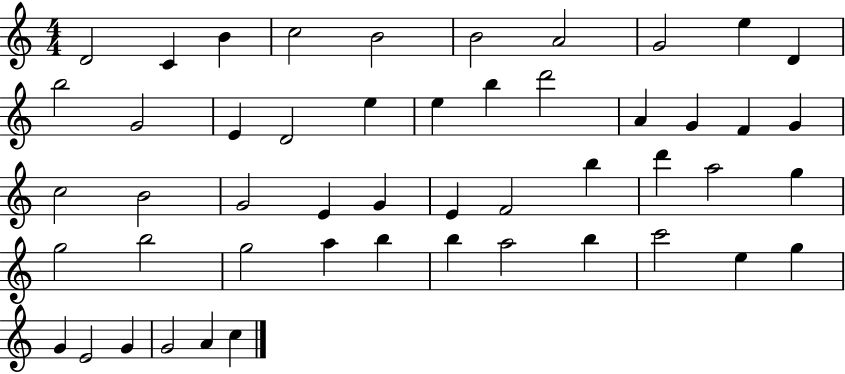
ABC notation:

X:1
T:
M:4/4
L:1/8
K:C
D4 C2 B2 | c4 B4 | B4 A4 | G4 e2 D2 |
b4 G4 | E2 D4 e2 | e2 b2 d'4 | A2 G2 F2 G2 |
c4 B4 | G4 E2 G2 | E2 F4 b2 | d'2 a4 g2 |
g4 b4 | g4 a2 b2 | b2 a4 b2 | c'4 e2 g2 |
G2 E4 G2 | G4 A2 c2 |]